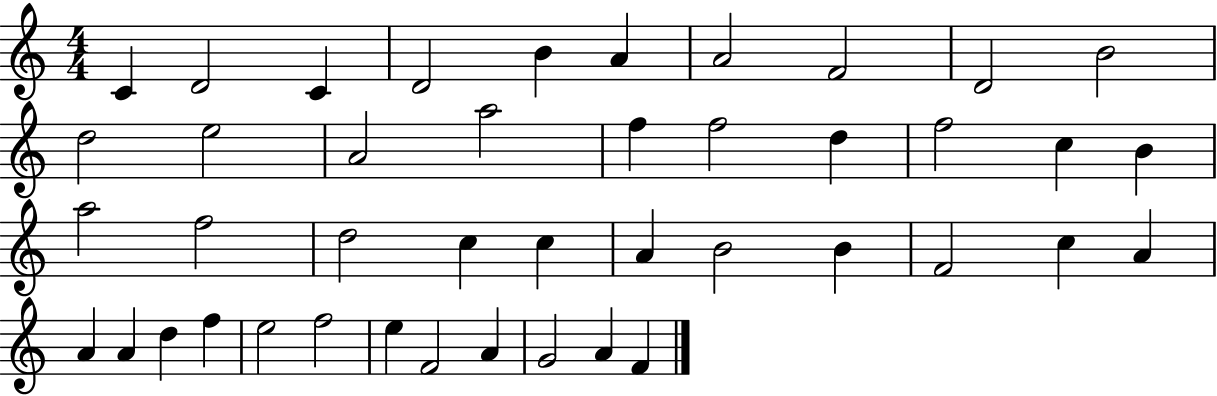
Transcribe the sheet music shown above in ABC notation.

X:1
T:
M:4/4
L:1/8
K:C
C2 D4 C2 | D4 B2 A2 | A4 F4 | D4 B4 |
d4 e4 | A4 a4 | f2 f4 d2 | f4 c2 B2 |
a4 f4 | d4 c2 c2 | A2 B4 B2 | F4 c2 A2 |
A2 A2 d2 f2 | e4 f4 | e2 F4 A2 | G4 A2 F2 |]